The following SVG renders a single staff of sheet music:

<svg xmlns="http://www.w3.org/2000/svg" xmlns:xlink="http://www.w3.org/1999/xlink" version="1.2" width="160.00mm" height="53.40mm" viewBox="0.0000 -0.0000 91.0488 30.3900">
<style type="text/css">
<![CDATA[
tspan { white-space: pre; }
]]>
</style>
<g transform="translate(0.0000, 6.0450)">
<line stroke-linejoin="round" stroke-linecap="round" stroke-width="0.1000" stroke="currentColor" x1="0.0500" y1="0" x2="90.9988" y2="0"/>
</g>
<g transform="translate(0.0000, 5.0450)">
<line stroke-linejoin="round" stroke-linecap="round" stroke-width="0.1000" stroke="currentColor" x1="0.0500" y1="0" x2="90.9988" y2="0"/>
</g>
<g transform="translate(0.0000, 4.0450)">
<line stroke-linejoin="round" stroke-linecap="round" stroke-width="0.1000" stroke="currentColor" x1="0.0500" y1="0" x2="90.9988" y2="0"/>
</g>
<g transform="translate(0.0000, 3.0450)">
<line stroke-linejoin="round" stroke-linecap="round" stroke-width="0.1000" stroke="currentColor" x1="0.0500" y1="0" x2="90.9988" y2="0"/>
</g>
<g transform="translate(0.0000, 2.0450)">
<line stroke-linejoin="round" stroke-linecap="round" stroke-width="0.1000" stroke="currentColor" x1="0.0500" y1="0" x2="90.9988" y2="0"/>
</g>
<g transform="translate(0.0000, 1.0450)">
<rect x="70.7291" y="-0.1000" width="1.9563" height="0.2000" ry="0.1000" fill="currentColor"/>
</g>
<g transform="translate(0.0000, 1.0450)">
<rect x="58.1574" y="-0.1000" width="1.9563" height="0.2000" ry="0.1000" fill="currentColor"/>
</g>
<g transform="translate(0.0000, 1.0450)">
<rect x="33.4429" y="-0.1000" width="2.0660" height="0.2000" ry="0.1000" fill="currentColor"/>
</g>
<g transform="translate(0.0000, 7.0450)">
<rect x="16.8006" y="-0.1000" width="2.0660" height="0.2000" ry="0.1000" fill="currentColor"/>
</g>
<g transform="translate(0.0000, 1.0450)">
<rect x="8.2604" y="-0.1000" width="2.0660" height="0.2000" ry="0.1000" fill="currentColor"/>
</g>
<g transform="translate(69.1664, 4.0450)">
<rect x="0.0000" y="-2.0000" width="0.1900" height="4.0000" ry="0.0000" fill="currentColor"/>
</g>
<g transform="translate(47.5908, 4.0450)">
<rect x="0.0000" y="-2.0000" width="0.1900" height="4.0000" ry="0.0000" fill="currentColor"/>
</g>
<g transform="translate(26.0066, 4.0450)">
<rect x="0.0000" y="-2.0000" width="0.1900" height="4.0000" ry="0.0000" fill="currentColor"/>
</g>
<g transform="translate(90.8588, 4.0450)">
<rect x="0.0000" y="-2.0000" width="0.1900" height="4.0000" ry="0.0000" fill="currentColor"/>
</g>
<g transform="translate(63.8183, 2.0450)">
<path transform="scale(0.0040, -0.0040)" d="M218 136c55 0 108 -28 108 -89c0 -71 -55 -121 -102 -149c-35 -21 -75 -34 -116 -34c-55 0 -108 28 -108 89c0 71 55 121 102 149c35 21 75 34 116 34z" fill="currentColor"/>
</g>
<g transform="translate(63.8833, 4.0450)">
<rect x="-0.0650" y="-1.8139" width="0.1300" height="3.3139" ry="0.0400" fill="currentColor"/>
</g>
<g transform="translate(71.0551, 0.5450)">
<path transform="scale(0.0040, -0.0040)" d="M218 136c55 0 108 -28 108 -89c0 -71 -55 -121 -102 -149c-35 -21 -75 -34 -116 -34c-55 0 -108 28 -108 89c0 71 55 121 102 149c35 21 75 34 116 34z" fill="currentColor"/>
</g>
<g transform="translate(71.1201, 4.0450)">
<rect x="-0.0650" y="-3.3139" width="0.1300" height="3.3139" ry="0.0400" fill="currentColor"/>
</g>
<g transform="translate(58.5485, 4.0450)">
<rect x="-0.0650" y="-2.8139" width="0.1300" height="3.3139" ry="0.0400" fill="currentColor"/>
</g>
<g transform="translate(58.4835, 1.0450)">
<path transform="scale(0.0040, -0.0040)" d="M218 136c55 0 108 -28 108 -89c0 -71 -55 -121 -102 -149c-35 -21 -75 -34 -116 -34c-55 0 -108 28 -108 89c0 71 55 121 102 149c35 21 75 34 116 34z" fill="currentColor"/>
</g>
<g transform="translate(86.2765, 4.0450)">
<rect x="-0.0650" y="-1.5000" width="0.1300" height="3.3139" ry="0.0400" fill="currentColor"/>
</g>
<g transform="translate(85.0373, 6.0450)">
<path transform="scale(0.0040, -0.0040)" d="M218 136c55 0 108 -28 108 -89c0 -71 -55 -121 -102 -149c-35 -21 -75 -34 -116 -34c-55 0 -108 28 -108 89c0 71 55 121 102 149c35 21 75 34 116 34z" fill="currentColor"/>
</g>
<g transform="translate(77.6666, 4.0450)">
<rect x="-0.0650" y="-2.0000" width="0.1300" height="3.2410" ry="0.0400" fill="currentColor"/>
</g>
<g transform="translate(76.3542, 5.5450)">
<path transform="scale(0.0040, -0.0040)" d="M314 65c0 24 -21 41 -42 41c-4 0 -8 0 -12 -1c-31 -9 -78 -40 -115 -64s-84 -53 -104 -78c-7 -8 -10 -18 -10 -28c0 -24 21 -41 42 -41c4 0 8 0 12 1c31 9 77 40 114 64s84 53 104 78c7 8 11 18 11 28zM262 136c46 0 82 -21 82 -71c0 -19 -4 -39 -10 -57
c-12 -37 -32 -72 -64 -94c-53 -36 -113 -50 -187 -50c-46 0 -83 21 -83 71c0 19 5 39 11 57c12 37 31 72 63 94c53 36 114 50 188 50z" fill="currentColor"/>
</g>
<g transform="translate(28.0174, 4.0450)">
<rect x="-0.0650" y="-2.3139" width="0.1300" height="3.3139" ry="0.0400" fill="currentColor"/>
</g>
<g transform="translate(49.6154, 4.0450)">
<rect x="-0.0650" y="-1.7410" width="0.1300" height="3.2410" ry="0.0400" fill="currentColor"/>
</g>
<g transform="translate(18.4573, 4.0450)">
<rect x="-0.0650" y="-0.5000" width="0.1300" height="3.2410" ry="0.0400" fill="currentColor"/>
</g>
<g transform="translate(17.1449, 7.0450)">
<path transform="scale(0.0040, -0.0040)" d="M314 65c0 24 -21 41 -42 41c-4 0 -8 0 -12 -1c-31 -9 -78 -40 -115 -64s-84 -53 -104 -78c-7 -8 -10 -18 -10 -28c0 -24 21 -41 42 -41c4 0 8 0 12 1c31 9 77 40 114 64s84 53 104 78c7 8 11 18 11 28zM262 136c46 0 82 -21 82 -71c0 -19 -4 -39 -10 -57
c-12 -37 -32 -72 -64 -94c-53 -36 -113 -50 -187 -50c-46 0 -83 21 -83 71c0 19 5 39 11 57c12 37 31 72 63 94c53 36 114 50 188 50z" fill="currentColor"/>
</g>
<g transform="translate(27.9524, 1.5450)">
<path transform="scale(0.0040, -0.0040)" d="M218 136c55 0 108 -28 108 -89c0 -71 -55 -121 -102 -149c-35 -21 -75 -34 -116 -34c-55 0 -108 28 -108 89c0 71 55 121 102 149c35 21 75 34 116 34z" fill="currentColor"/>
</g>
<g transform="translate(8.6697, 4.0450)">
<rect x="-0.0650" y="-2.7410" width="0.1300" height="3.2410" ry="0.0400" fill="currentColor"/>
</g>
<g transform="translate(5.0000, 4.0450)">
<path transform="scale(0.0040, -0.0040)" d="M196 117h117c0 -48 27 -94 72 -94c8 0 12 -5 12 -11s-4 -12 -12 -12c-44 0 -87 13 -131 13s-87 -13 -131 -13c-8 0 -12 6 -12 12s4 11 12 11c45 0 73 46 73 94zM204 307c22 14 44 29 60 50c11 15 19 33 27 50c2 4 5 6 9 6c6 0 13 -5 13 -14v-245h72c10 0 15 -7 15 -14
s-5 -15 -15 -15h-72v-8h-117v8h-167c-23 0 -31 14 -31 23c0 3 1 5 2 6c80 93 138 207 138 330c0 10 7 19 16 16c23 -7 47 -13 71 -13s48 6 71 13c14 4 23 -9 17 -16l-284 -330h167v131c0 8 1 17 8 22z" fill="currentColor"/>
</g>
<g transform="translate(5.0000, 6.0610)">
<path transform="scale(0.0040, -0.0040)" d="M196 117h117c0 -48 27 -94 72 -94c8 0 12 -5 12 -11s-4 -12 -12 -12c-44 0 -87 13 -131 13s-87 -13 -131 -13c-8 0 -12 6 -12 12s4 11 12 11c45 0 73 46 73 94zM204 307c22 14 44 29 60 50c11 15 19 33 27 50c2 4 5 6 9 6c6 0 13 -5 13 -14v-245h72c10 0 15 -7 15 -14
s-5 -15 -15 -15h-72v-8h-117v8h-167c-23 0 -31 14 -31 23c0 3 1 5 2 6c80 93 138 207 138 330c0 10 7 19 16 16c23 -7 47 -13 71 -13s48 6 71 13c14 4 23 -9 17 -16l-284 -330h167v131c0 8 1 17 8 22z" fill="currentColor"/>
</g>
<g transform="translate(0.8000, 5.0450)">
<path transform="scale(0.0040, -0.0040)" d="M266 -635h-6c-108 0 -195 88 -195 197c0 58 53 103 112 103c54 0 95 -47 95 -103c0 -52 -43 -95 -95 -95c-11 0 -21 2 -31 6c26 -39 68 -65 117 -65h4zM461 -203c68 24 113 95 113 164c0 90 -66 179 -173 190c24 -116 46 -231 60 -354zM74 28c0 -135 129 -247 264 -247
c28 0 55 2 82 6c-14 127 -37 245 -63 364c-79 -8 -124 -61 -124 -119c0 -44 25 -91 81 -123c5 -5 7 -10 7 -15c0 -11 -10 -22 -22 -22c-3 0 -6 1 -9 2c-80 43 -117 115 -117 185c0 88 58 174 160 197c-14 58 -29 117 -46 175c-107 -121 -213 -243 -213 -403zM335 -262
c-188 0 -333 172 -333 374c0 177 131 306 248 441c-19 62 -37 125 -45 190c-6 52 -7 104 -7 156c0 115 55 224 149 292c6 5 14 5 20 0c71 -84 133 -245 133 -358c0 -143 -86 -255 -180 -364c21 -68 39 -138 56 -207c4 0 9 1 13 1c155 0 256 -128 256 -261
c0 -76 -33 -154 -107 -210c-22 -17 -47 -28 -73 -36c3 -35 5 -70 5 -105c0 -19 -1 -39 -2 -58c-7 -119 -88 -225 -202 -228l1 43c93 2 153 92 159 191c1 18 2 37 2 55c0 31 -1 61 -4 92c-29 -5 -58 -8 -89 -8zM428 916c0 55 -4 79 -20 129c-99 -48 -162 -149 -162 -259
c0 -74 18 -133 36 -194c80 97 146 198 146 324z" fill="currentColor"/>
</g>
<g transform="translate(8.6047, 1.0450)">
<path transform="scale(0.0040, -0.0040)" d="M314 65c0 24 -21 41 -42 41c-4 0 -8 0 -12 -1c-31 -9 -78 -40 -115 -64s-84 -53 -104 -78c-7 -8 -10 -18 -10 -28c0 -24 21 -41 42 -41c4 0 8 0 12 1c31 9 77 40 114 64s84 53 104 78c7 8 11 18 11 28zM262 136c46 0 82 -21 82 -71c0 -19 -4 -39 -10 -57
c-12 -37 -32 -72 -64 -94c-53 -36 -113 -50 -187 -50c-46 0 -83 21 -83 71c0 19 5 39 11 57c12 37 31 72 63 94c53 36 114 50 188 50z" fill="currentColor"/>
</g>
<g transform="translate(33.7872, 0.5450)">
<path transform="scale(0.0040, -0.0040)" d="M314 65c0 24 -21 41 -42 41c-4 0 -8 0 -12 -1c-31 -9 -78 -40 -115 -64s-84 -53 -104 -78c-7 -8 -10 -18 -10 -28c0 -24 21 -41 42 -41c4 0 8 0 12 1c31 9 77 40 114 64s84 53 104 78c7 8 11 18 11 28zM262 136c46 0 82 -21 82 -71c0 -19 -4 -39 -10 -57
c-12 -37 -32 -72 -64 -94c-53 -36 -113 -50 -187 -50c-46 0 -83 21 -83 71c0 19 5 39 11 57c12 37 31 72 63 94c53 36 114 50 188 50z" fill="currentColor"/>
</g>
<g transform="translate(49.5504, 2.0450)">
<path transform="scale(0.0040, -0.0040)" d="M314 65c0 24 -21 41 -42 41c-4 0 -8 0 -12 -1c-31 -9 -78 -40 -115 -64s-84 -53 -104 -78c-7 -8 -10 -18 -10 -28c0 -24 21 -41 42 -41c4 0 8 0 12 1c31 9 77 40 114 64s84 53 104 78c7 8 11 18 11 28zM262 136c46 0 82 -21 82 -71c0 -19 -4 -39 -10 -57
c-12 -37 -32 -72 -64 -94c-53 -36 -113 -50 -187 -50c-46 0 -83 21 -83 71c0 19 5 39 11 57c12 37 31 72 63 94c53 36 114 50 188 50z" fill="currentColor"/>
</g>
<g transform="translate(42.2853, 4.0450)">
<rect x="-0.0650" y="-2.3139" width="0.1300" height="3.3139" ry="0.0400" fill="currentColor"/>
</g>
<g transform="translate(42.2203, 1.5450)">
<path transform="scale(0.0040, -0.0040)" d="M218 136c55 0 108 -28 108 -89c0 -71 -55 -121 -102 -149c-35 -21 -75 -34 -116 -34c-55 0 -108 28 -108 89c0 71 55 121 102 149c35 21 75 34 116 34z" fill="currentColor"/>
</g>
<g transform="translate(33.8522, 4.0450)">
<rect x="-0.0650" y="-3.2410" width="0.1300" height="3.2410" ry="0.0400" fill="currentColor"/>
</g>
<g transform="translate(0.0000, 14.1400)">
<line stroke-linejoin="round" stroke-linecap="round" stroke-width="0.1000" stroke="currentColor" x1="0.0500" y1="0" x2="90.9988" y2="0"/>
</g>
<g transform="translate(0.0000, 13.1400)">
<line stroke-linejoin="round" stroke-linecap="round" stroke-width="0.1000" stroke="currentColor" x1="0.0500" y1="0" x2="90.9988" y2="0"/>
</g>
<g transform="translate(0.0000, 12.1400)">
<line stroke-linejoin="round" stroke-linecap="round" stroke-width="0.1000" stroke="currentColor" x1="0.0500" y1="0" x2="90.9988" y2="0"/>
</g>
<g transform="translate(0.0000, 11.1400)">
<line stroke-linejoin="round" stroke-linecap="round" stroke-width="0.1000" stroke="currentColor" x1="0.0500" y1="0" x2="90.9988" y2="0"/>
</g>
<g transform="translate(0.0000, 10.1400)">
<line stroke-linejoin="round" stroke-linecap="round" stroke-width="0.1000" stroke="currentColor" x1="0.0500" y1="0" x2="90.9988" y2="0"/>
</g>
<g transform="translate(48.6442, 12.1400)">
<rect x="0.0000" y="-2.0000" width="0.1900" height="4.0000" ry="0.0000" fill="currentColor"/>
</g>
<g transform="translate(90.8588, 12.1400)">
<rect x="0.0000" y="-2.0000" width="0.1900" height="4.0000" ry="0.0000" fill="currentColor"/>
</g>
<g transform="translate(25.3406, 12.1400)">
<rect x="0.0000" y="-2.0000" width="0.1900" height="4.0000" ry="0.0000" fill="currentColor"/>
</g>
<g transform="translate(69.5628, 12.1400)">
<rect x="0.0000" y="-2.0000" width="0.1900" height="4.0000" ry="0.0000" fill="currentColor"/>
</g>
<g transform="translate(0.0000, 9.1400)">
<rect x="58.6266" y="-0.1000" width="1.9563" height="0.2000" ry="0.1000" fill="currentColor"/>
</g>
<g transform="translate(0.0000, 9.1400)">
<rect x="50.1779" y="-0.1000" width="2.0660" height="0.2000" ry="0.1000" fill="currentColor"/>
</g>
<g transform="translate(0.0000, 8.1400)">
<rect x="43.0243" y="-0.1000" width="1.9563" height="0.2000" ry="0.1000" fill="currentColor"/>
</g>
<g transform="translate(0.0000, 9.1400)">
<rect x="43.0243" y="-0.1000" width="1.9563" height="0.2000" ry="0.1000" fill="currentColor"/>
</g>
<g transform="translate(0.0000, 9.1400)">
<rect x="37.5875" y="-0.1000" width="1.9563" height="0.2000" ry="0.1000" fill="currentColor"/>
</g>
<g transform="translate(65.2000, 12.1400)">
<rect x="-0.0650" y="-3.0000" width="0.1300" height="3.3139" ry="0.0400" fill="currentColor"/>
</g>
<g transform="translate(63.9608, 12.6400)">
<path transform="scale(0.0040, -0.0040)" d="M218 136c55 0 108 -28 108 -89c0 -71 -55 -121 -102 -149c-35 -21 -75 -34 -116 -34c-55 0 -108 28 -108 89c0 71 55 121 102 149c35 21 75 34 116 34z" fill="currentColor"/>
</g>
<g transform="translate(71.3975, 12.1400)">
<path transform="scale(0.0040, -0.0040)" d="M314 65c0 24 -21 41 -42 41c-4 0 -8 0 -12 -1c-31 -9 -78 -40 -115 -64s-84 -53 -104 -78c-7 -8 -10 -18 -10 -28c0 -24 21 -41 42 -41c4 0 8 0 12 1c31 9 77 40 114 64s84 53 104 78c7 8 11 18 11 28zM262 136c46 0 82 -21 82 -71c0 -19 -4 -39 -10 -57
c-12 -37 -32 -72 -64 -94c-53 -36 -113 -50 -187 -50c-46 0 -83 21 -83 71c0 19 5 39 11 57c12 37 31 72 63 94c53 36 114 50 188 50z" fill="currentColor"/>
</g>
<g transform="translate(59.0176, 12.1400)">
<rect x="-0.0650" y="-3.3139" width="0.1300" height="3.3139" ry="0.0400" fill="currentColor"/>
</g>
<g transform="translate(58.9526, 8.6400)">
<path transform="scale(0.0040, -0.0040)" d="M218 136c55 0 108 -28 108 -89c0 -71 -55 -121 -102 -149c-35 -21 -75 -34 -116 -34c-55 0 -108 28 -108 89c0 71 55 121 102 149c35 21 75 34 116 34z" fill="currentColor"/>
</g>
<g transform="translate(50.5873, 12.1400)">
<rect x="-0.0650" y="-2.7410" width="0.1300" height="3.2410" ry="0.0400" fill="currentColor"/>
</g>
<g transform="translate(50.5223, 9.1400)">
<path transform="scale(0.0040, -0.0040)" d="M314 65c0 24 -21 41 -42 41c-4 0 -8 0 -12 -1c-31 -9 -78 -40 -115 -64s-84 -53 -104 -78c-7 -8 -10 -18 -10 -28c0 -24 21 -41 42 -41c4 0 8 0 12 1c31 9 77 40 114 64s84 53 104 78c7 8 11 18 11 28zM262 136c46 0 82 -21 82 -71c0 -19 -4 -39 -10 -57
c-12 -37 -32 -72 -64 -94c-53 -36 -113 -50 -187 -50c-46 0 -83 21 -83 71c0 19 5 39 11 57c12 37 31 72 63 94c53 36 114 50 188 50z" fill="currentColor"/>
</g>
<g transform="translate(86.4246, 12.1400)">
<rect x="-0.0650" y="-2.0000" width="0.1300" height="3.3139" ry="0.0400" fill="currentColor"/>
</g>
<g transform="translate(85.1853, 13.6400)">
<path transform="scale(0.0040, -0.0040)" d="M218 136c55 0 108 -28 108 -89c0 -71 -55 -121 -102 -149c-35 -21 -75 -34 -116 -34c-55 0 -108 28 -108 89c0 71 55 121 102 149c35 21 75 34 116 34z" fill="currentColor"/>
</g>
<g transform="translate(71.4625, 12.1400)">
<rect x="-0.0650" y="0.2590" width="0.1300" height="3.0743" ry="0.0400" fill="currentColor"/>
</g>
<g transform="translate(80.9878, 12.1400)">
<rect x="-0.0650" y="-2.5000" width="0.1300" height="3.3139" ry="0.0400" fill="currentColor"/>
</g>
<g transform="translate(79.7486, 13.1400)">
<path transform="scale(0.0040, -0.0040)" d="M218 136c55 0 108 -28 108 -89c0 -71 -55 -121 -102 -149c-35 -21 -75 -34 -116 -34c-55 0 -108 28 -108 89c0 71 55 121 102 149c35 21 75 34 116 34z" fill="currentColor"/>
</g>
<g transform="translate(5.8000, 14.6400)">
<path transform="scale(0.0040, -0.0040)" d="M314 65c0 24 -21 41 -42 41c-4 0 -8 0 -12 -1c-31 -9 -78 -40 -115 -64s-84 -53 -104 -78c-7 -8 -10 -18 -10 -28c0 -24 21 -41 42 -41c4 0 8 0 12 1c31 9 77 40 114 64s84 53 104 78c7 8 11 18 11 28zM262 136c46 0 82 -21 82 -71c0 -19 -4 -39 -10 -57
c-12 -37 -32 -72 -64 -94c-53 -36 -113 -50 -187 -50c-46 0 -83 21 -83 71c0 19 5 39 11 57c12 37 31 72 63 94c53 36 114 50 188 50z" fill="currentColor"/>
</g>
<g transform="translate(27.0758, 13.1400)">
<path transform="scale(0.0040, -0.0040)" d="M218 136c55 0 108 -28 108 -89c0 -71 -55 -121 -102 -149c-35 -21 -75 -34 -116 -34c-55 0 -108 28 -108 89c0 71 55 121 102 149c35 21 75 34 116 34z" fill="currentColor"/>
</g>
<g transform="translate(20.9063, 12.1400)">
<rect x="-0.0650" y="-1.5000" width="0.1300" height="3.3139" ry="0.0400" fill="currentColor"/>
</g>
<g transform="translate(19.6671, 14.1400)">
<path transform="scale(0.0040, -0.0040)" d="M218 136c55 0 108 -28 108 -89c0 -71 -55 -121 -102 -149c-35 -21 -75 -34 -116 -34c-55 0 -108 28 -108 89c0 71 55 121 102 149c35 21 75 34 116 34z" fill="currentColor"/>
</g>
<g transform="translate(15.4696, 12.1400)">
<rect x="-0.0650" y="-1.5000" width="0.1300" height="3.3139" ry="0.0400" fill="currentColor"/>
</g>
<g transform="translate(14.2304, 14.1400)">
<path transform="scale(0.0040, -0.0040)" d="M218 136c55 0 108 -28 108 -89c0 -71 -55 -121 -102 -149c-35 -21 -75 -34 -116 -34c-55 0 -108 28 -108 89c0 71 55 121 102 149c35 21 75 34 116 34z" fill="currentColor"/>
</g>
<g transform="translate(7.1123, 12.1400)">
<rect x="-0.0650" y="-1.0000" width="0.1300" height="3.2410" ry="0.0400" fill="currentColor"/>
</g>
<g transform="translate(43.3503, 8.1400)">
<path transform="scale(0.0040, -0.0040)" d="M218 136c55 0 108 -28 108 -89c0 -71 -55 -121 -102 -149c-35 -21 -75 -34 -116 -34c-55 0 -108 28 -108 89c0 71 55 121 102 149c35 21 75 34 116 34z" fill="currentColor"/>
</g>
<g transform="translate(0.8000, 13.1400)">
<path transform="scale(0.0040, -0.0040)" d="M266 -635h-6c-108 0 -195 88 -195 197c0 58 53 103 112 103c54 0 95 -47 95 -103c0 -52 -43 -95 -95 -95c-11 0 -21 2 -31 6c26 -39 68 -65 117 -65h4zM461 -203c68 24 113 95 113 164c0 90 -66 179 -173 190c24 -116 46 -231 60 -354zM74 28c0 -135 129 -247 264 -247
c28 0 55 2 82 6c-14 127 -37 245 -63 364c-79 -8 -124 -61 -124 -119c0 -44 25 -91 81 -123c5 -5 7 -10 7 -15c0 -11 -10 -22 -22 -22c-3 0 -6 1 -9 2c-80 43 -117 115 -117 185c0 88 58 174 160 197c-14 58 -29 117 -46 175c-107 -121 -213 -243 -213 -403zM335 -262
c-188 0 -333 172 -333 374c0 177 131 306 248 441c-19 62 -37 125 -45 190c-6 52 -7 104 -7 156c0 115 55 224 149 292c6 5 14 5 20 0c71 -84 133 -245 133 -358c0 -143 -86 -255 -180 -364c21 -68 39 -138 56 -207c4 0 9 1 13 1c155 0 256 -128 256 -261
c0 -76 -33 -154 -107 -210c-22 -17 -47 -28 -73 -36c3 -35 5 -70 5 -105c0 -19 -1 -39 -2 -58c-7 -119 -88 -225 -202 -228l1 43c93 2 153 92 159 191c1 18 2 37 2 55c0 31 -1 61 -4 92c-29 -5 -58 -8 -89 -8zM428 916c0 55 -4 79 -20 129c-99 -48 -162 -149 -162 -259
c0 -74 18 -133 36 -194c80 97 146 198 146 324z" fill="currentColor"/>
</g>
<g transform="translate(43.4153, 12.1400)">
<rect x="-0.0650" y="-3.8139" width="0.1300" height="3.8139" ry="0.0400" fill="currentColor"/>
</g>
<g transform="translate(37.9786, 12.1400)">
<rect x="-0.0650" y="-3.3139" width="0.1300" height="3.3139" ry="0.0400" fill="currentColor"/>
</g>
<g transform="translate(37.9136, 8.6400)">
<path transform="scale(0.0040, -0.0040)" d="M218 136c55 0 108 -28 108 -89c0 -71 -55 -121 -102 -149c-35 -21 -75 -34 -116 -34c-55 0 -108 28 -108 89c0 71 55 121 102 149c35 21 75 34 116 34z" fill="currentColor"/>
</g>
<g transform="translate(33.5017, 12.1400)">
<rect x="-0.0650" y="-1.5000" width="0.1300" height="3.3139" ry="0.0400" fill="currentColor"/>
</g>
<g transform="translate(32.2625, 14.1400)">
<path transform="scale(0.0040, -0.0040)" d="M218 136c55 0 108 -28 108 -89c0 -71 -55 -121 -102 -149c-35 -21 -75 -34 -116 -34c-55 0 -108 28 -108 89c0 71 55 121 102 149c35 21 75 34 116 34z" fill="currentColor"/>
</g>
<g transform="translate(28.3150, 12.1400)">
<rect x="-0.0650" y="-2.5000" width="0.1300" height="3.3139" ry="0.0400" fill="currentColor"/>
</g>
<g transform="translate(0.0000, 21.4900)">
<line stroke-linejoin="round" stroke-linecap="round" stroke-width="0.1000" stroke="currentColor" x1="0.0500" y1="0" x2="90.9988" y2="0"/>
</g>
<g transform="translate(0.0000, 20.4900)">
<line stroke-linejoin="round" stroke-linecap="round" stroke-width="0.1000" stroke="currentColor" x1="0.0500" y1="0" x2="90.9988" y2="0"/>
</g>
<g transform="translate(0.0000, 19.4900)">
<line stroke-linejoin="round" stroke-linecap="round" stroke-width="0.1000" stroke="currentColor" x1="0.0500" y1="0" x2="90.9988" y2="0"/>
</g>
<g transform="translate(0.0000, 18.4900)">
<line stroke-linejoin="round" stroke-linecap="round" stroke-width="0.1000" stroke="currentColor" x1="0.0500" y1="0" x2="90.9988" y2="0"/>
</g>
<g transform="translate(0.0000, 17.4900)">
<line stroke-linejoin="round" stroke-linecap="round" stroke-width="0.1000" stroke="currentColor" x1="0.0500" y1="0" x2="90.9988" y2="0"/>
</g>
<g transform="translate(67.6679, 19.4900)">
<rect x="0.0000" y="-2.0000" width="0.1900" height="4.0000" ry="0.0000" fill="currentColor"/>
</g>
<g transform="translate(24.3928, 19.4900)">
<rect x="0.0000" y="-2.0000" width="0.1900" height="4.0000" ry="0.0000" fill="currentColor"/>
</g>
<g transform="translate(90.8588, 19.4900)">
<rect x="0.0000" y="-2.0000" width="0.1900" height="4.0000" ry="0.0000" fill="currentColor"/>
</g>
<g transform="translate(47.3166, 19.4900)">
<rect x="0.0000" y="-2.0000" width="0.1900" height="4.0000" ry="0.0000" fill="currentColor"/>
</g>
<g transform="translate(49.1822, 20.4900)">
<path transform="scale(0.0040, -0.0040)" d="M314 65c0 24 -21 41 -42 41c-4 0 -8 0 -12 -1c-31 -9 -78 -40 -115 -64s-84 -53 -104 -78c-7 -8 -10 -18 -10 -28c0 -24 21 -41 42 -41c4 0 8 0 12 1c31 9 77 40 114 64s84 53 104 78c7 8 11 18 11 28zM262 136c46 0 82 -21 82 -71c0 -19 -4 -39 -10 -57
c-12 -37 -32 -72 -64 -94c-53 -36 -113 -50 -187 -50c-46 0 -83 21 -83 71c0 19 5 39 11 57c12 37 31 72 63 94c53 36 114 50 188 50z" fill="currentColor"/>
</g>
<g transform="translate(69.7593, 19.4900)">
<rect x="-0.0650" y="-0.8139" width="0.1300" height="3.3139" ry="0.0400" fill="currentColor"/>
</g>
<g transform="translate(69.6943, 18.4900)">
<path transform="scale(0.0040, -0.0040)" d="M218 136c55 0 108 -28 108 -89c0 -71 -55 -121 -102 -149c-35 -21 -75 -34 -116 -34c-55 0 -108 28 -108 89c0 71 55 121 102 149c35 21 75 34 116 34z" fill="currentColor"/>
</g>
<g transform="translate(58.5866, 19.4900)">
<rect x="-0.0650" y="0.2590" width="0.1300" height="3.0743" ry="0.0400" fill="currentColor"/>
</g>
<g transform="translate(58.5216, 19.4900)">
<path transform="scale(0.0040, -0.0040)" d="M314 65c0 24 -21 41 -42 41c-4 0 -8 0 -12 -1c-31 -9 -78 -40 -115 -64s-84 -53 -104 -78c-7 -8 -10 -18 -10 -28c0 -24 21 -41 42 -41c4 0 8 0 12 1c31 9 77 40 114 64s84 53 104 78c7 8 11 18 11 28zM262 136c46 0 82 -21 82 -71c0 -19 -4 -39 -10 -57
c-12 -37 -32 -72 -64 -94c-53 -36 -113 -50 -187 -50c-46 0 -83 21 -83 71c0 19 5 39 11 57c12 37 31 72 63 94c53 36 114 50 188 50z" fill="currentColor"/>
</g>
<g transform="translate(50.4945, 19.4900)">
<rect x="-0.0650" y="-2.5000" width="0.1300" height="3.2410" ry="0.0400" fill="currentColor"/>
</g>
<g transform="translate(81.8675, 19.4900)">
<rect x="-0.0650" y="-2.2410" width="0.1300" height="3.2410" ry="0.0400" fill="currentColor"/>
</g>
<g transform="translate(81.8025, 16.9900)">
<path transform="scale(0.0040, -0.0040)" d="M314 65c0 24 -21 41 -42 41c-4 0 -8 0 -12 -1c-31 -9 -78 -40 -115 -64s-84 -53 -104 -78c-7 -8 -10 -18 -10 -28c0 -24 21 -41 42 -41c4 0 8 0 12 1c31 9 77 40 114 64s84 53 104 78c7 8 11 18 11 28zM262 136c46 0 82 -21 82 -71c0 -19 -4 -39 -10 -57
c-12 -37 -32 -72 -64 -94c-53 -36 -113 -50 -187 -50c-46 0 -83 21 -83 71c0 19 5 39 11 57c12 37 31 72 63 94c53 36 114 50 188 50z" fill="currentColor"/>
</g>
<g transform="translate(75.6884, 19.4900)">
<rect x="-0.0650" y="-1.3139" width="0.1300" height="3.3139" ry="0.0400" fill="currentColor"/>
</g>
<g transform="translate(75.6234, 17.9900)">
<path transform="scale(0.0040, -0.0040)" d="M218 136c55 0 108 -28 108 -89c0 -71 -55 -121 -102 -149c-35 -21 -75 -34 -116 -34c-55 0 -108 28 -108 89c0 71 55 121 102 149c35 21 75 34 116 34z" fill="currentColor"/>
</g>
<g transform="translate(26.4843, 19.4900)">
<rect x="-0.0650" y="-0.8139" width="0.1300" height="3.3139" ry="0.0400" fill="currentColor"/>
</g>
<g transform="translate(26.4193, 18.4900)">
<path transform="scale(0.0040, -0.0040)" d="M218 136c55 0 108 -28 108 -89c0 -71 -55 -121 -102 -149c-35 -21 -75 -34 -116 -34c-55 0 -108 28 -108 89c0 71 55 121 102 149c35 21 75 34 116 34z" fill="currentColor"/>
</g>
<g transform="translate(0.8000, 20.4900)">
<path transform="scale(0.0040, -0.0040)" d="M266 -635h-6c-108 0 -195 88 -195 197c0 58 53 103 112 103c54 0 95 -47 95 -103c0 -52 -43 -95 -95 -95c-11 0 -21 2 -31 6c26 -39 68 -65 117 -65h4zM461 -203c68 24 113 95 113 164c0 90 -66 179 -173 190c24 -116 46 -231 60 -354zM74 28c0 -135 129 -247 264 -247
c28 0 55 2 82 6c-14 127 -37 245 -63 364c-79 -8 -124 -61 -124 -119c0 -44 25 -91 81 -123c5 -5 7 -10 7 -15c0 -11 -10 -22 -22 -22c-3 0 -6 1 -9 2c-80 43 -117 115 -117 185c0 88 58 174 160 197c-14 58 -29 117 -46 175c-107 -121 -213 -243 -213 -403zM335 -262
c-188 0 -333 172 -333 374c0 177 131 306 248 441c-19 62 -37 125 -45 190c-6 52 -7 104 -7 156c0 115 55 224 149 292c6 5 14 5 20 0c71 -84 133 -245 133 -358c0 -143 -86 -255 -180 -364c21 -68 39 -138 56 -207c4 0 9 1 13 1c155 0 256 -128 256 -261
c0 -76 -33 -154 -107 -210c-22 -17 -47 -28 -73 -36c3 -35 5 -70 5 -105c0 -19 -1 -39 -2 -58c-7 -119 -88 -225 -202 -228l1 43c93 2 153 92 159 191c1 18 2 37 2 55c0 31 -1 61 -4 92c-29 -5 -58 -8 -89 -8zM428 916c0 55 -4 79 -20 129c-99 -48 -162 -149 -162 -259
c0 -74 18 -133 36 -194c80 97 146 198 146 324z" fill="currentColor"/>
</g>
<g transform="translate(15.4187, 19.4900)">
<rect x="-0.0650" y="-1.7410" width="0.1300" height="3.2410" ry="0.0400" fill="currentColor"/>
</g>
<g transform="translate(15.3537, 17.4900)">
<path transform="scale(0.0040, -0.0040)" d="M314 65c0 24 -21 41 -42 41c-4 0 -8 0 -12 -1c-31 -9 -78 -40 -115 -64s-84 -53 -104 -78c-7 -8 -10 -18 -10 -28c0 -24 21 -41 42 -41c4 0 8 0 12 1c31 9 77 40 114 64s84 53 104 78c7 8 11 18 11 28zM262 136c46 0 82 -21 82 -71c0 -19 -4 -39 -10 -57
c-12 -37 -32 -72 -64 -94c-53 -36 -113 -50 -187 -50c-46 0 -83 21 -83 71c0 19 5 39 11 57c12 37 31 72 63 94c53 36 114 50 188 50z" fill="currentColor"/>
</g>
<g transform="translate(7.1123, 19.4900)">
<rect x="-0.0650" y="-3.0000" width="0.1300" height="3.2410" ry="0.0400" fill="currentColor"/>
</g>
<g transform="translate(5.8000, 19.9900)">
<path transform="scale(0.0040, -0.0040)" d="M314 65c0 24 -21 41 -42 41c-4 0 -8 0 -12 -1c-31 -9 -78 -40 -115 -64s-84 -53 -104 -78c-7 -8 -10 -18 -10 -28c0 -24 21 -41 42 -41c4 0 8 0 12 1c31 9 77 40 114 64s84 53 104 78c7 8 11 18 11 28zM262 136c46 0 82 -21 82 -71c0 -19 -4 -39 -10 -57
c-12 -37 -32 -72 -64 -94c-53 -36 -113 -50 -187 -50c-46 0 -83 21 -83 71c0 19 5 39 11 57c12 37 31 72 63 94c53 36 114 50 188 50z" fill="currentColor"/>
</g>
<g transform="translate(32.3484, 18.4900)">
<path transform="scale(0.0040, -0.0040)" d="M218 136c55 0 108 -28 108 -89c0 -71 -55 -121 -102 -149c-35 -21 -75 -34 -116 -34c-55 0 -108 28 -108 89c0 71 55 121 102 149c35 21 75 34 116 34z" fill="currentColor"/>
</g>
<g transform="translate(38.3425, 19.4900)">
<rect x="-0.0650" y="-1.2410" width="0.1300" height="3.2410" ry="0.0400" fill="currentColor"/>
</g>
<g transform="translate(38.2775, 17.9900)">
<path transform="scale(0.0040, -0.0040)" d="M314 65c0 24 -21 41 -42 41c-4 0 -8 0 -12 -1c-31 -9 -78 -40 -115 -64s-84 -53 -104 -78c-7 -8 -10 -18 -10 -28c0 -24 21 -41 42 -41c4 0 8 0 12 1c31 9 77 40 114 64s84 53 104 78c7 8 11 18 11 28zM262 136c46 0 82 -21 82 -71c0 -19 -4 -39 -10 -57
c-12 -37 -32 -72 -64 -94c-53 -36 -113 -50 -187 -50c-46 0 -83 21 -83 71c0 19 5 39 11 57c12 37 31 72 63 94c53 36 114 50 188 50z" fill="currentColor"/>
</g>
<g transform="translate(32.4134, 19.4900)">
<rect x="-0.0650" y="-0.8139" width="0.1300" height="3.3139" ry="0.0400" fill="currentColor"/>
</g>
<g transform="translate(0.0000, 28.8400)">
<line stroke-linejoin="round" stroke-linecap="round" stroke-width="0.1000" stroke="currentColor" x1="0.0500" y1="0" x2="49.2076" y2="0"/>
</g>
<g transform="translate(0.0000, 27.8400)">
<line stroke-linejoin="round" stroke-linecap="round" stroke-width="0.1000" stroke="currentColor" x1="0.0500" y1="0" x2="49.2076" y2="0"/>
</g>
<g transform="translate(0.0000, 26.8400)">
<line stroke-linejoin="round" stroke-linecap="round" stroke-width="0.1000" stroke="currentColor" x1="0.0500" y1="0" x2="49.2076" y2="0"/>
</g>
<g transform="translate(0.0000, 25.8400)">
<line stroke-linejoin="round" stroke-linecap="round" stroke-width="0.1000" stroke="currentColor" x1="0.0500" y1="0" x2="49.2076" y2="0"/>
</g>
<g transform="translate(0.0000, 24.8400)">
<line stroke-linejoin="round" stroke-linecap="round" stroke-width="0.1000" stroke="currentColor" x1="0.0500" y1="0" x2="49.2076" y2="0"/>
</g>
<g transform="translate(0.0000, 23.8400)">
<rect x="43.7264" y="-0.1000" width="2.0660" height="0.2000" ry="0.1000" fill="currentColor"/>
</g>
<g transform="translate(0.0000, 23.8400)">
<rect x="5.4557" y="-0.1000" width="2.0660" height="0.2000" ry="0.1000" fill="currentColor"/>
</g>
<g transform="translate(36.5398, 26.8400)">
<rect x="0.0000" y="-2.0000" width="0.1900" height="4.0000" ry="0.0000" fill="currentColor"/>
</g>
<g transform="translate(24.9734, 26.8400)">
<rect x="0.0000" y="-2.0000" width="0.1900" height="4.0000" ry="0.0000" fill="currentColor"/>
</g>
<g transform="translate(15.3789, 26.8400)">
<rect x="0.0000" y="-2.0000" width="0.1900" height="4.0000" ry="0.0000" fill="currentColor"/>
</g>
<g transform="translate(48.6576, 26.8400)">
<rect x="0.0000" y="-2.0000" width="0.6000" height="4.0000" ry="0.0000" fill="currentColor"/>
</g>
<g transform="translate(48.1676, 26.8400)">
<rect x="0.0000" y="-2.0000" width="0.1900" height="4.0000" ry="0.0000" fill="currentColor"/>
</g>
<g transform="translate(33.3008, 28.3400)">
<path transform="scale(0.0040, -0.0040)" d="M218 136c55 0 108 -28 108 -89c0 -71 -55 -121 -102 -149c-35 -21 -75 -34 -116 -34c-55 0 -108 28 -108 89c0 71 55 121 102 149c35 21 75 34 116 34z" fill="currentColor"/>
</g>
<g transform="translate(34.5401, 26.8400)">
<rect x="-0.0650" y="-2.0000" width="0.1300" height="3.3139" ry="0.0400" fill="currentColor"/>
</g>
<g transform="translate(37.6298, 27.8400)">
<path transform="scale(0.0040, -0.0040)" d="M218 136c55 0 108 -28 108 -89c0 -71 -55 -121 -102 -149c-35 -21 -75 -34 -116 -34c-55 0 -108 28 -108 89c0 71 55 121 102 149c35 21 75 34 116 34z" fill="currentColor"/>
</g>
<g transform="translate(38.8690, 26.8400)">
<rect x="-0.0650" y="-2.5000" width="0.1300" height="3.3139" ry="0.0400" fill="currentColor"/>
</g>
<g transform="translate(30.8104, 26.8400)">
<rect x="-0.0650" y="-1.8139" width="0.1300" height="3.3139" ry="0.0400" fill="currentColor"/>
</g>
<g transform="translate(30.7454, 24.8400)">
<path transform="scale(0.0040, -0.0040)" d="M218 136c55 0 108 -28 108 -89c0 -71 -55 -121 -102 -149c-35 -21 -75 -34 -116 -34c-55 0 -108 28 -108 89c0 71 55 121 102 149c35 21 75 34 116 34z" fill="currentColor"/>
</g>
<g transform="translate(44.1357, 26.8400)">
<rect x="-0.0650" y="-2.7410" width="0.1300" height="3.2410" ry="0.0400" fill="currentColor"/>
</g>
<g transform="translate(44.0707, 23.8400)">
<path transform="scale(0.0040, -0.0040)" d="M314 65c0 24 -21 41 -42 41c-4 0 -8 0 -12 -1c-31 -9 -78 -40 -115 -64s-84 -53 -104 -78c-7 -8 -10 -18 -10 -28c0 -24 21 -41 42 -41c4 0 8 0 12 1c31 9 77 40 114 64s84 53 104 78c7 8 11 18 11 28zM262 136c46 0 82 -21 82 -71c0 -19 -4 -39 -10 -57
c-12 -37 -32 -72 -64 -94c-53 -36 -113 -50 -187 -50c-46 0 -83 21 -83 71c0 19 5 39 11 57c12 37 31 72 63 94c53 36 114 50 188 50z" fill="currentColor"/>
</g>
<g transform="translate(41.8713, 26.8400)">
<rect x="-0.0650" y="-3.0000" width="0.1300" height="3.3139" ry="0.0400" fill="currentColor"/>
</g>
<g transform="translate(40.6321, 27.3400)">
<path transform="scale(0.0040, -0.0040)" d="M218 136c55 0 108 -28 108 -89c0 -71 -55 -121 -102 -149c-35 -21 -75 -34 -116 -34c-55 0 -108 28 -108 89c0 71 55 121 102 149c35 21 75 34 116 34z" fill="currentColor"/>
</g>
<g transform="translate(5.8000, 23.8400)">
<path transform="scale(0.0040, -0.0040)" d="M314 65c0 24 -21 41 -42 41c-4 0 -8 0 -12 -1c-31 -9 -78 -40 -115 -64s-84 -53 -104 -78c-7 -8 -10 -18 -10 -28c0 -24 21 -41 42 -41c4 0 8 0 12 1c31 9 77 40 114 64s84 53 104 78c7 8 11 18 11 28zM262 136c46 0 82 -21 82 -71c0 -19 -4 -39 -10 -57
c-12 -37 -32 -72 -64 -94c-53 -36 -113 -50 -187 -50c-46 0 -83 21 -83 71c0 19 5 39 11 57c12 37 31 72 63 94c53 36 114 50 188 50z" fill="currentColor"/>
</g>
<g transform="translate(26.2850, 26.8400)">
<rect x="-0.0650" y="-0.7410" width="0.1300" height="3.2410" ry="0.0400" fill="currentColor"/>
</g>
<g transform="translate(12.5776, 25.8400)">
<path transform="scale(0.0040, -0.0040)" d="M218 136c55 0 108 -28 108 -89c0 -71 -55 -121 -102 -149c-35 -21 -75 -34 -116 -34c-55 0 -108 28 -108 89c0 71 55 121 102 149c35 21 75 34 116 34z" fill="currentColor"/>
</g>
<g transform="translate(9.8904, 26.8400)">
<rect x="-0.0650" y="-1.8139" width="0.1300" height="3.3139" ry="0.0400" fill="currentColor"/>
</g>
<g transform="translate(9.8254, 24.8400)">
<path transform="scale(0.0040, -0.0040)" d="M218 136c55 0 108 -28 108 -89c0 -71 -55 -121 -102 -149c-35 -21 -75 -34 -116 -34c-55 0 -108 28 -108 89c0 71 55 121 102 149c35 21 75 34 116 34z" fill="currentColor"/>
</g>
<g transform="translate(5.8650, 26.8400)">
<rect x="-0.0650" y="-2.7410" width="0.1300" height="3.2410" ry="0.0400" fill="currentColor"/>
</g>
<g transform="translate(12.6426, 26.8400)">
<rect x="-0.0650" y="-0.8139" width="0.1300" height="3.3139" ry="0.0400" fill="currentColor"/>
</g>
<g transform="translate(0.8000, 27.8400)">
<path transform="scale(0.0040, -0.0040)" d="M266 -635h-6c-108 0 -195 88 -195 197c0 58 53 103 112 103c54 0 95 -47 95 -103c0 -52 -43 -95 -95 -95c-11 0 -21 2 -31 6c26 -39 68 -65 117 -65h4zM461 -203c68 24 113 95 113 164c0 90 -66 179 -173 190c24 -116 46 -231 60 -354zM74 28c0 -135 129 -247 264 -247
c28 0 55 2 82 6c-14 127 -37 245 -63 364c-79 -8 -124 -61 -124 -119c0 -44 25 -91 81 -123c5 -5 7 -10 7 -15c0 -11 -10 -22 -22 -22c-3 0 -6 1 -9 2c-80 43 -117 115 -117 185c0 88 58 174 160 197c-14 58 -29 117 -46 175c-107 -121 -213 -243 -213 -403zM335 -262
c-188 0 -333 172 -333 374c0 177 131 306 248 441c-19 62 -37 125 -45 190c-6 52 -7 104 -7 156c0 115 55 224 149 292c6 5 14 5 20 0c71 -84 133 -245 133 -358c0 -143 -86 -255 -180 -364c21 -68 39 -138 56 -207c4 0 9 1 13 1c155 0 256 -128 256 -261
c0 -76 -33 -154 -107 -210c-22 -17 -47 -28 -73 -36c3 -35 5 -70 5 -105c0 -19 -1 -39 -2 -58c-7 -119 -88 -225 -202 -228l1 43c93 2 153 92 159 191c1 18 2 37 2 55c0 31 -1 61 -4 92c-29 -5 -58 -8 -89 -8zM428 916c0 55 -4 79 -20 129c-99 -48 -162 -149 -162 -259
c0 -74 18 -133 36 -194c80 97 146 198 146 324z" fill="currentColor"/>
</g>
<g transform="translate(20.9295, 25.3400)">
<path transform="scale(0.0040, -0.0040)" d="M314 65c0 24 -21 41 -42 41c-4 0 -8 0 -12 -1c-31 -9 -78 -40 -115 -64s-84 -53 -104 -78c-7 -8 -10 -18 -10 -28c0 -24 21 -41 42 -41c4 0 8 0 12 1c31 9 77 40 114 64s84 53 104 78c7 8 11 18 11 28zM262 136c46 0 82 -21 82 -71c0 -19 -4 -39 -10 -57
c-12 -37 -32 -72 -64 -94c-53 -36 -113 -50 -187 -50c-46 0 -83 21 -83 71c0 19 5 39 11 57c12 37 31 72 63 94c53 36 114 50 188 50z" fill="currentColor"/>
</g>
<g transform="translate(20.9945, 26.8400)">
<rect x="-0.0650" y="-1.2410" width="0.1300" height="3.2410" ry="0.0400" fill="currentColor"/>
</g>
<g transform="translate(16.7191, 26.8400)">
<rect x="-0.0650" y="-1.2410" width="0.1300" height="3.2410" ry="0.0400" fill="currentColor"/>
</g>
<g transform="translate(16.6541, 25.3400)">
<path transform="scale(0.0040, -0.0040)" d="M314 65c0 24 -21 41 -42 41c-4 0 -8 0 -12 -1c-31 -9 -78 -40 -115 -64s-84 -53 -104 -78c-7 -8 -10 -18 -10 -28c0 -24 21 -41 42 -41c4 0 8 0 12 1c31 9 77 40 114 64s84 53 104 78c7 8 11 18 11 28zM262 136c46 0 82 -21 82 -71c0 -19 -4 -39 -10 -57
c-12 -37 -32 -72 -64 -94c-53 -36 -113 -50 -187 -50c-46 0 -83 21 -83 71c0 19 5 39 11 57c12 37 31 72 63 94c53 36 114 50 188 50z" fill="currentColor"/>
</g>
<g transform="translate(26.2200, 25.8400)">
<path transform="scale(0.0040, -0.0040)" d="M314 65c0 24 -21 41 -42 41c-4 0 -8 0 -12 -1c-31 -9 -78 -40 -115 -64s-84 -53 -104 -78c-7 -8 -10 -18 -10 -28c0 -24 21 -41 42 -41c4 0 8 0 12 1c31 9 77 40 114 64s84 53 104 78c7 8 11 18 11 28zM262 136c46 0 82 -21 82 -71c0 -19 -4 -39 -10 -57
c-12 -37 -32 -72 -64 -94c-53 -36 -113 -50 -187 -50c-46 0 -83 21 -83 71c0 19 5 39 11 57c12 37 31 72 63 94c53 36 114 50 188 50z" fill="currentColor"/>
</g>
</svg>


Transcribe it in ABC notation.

X:1
T:
M:4/4
L:1/8
K:C
a4 C4 | g2 b4 g2 | f4 a2 f2 | b2 F4 E2 |
D4 E2 E2 | G2 E2 b2 c'2 | a4 b2 A2 | B4 G2 F2 |
A4 f4 | d2 d2 e4 | G4 B4 | d2 e2 g4 |
a4 f2 d2 | e4 e4 | d4 f2 F2 | G2 A2 a4 |]